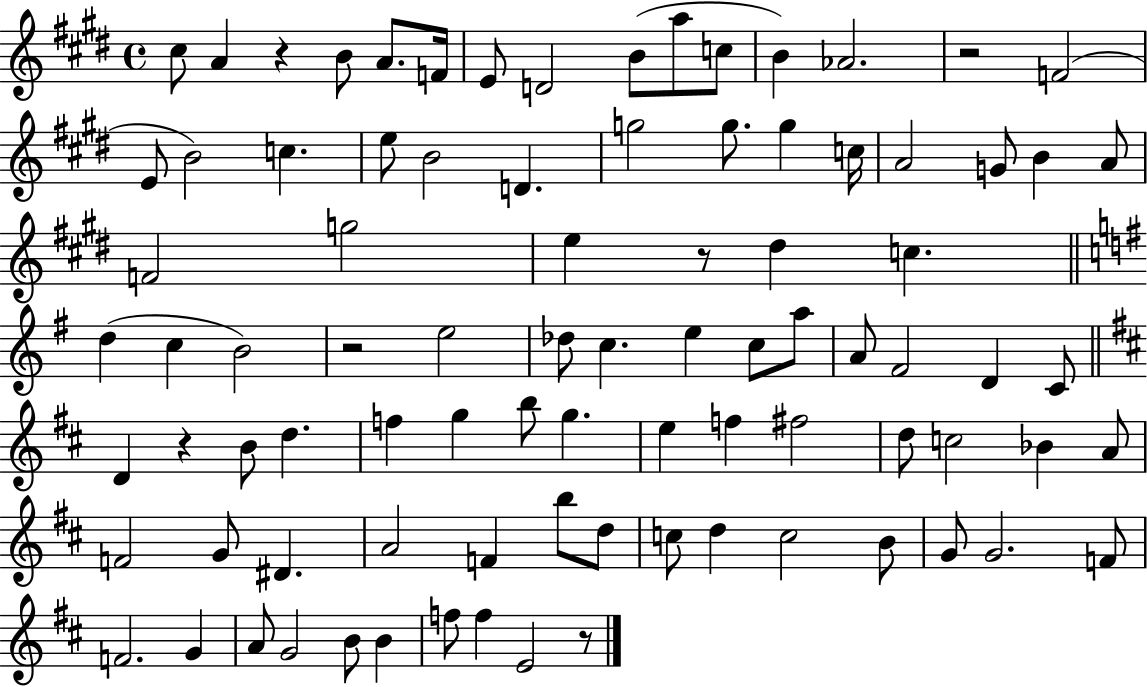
{
  \clef treble
  \time 4/4
  \defaultTimeSignature
  \key e \major
  cis''8 a'4 r4 b'8 a'8. f'16 | e'8 d'2 b'8( a''8 c''8 | b'4) aes'2. | r2 f'2( | \break e'8 b'2) c''4. | e''8 b'2 d'4. | g''2 g''8. g''4 c''16 | a'2 g'8 b'4 a'8 | \break f'2 g''2 | e''4 r8 dis''4 c''4. | \bar "||" \break \key g \major d''4( c''4 b'2) | r2 e''2 | des''8 c''4. e''4 c''8 a''8 | a'8 fis'2 d'4 c'8 | \break \bar "||" \break \key d \major d'4 r4 b'8 d''4. | f''4 g''4 b''8 g''4. | e''4 f''4 fis''2 | d''8 c''2 bes'4 a'8 | \break f'2 g'8 dis'4. | a'2 f'4 b''8 d''8 | c''8 d''4 c''2 b'8 | g'8 g'2. f'8 | \break f'2. g'4 | a'8 g'2 b'8 b'4 | f''8 f''4 e'2 r8 | \bar "|."
}